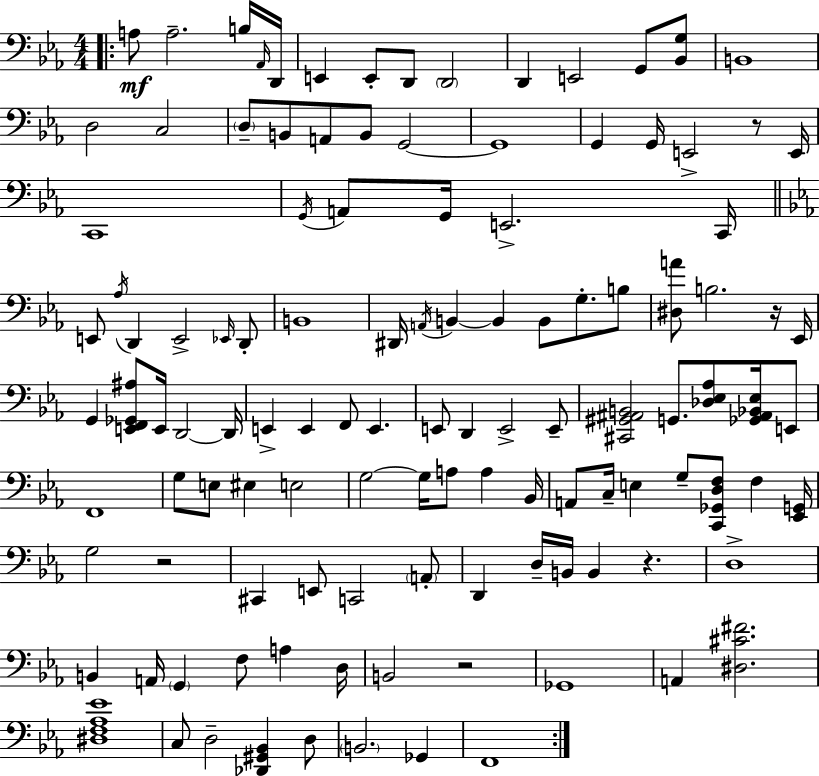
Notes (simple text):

A3/e A3/h. B3/s {Ab2/s} D2/s E2/q E2/e D2/e D2/h D2/q E2/h G2/e [Bb2,G3]/e B2/w D3/h C3/h D3/e B2/e A2/e B2/e G2/h G2/w G2/q G2/s E2/h R/e E2/s C2/w {G2/s} A2/e G2/s E2/h. C2/s E2/e {Ab3/s} D2/q E2/h {Eb2/s} D2/e B2/w D#2/s {A2/s} B2/q B2/q B2/e G3/e. B3/e [D#3,A4]/e B3/h. R/s Eb2/s G2/q [E2,F2,Gb2,A#3]/e E2/s D2/h D2/s E2/q E2/q F2/e E2/q. E2/e D2/q E2/h E2/e [C#2,G#2,A#2,B2]/h G2/e. [Db3,Eb3,Ab3]/e [Gb2,A#2,Bb2,Eb3]/s E2/e F2/w G3/e E3/e E#3/q E3/h G3/h G3/s A3/e A3/q Bb2/s A2/e C3/s E3/q G3/e [C2,Gb2,D3,F3]/e F3/q [Eb2,G2]/s G3/h R/h C#2/q E2/e C2/h A2/e D2/q D3/s B2/s B2/q R/q. D3/w B2/q A2/s G2/q F3/e A3/q D3/s B2/h R/h Gb2/w A2/q [D#3,C#4,F#4]/h. [D#3,F3,Ab3,Eb4]/w C3/e D3/h [Db2,G#2,Bb2]/q D3/e B2/h. Gb2/q F2/w